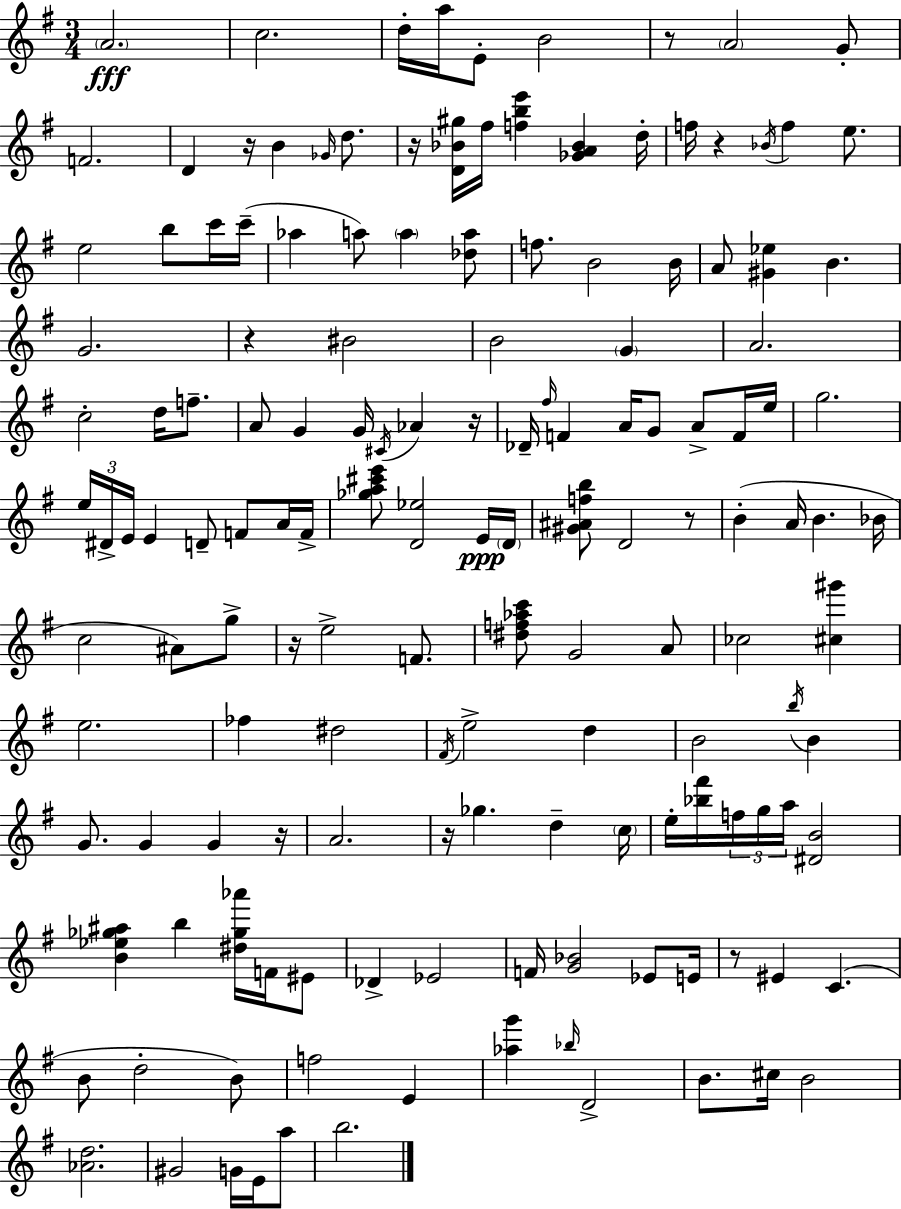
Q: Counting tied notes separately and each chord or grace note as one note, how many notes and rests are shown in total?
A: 149